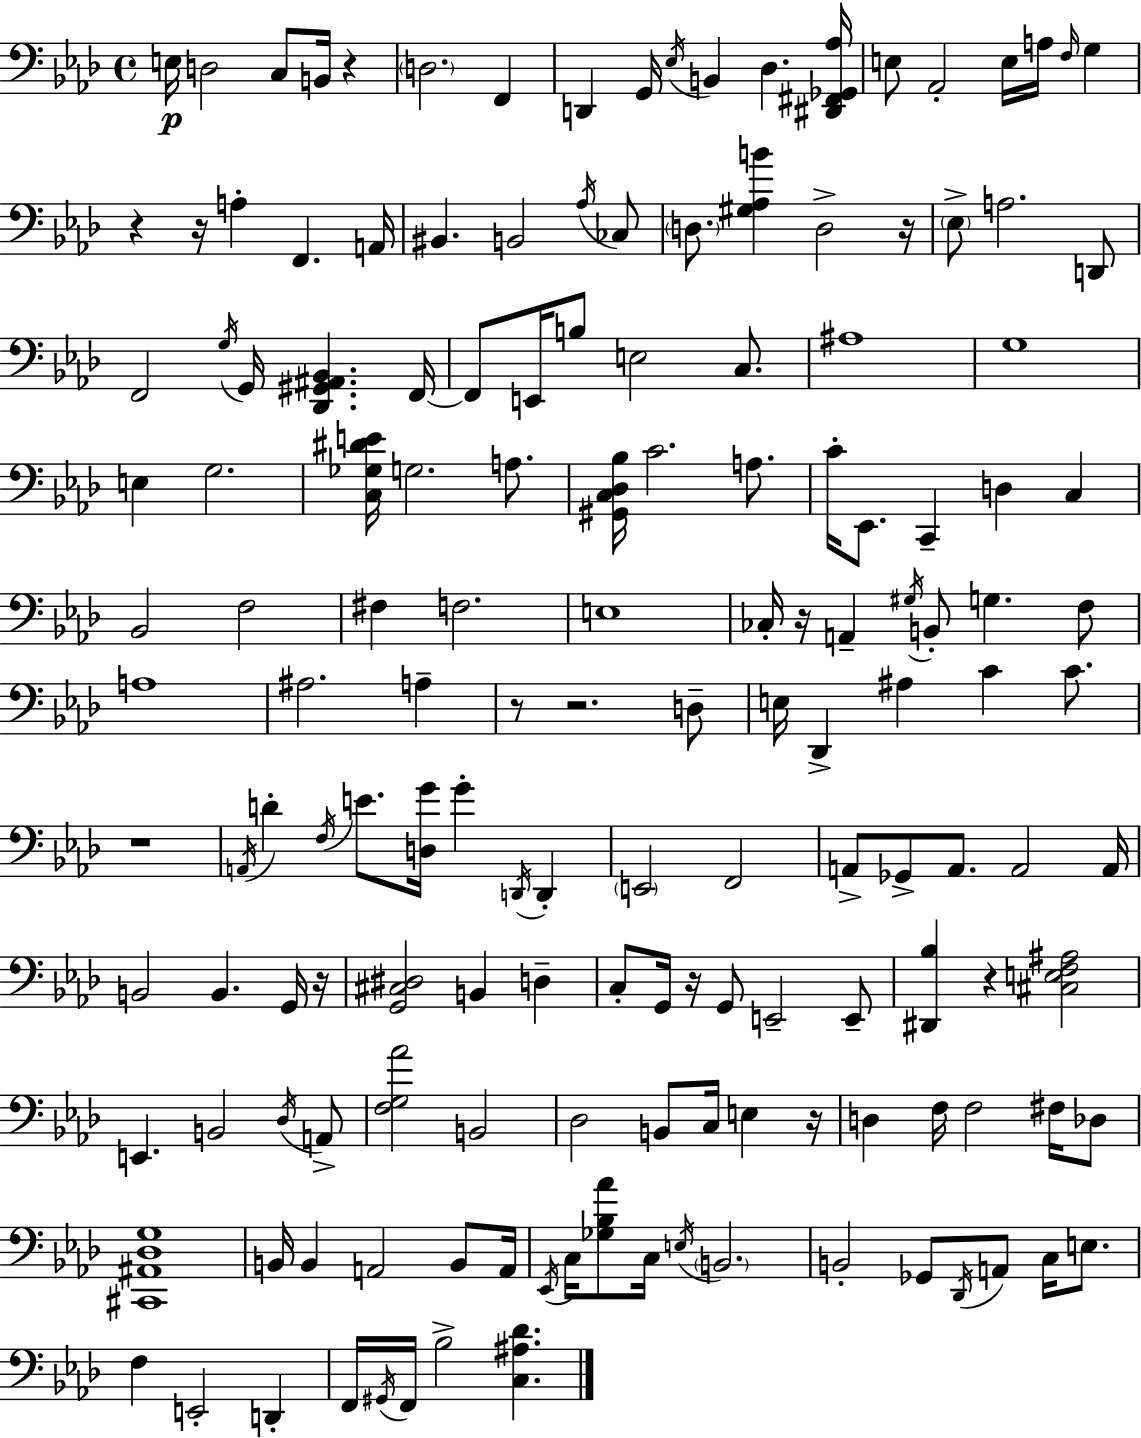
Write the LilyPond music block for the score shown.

{
  \clef bass
  \time 4/4
  \defaultTimeSignature
  \key f \minor
  e16\p d2 c8 b,16 r4 | \parenthesize d2. f,4 | d,4 g,16 \acciaccatura { ees16 } b,4 des4. <dis, fis, ges, aes>16 | e8 aes,2-. e16 a16 \grace { f16 } g4 | \break r4 r16 a4-. f,4. a,16 | bis,4. b,2 \acciaccatura { aes16 } ces8 | \parenthesize d8. <gis aes b'>4 d2-> r16 | \parenthesize ees8-> a2. d,8 | \break f,2 \acciaccatura { g16 } g,16 <des, gis, ais, bes,>4. f,16~ | f,8 e,16 b8 e2 c8. | ais1 | g1 | \break e4 g2. | <c ges dis' e'>16 g2. a8. | <gis, c des bes>16 c'2. a8. | c'16-. ees,8. c,4-- d4 c4 | \break bes,2 f2 | fis4 f2. | e1 | ces16-. r16 a,4-- \acciaccatura { gis16 } b,8-. g4. f8 | \break a1 | ais2. a4-- | r8 r2. d8-- | e16 des,4-> ais4 c'4 c'8. | \break r1 | \acciaccatura { a,16 } d'4-. \acciaccatura { f16 } e'8. <d g'>16 g'4-. \acciaccatura { d,16 } d,4-. | \parenthesize e,2 f,2 | a,8-> ges,8-> a,8. a,2 a,16 | \break b,2 b,4. g,16 r16 | <g, cis dis>2 b,4 d4-- | c8-. g,16 r16 g,8 e,2-- e,8-- | <dis, bes>4 r4 <cis e f ais>2 | \break e,4. b,2 \acciaccatura { des16 } a,8-> | <f g aes'>2 b,2 | des2 b,8 c16 e4 r16 | d4 f16 f2 fis16 des8 | \break <cis, ais, des g>1 | b,16 b,4 a,2 b,8 a,16 | \acciaccatura { ees,16 } c16 <ges bes aes'>8 c16 \acciaccatura { e16 } \parenthesize b,2. | b,2-. ges,8 \acciaccatura { des,16 } a,8 c16 e8. | \break f4 e,2-. d,4-. | f,16 \acciaccatura { gis,16 } f,16 bes2-> <c ais des'>4. | \bar "|."
}